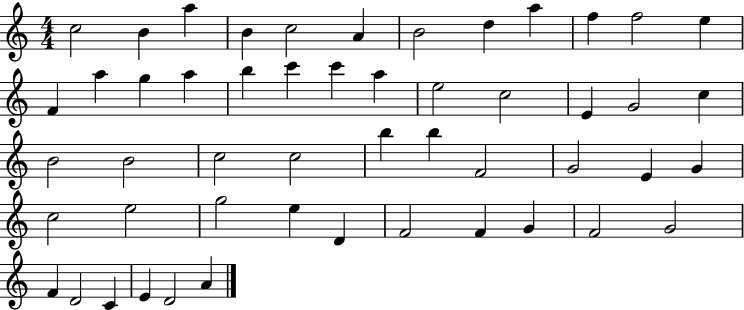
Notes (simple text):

C5/h B4/q A5/q B4/q C5/h A4/q B4/h D5/q A5/q F5/q F5/h E5/q F4/q A5/q G5/q A5/q B5/q C6/q C6/q A5/q E5/h C5/h E4/q G4/h C5/q B4/h B4/h C5/h C5/h B5/q B5/q F4/h G4/h E4/q G4/q C5/h E5/h G5/h E5/q D4/q F4/h F4/q G4/q F4/h G4/h F4/q D4/h C4/q E4/q D4/h A4/q